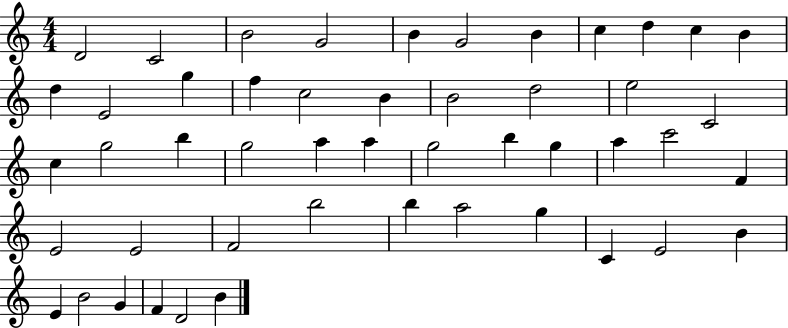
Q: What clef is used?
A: treble